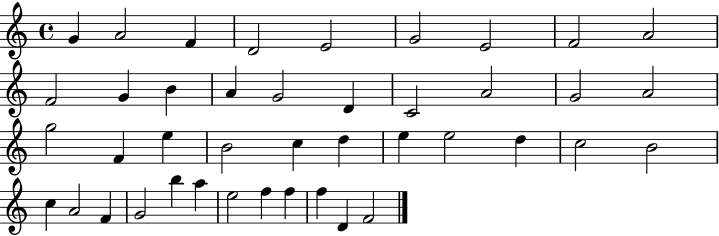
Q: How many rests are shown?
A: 0